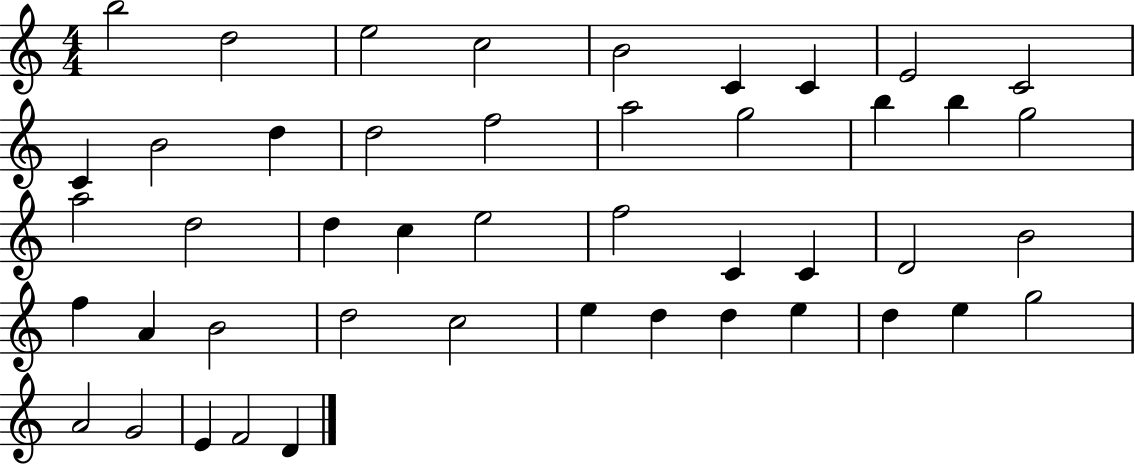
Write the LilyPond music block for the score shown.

{
  \clef treble
  \numericTimeSignature
  \time 4/4
  \key c \major
  b''2 d''2 | e''2 c''2 | b'2 c'4 c'4 | e'2 c'2 | \break c'4 b'2 d''4 | d''2 f''2 | a''2 g''2 | b''4 b''4 g''2 | \break a''2 d''2 | d''4 c''4 e''2 | f''2 c'4 c'4 | d'2 b'2 | \break f''4 a'4 b'2 | d''2 c''2 | e''4 d''4 d''4 e''4 | d''4 e''4 g''2 | \break a'2 g'2 | e'4 f'2 d'4 | \bar "|."
}